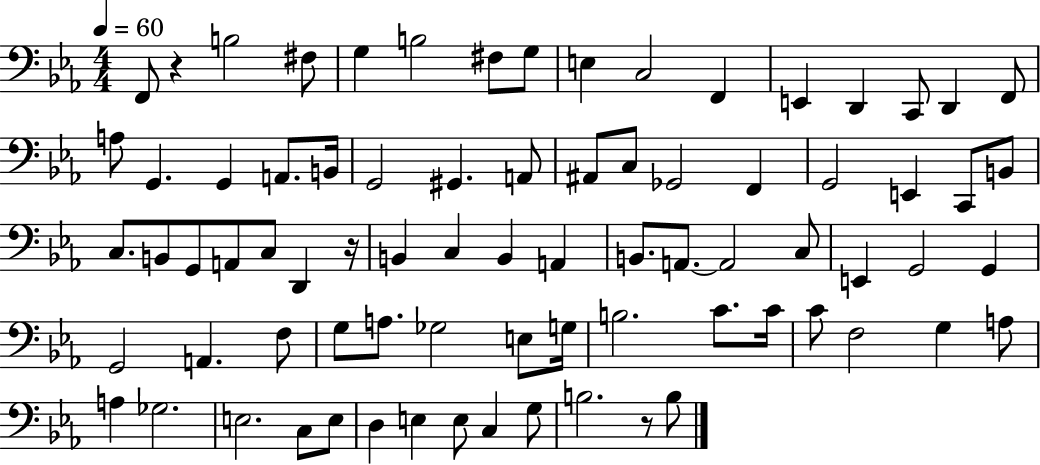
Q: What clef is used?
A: bass